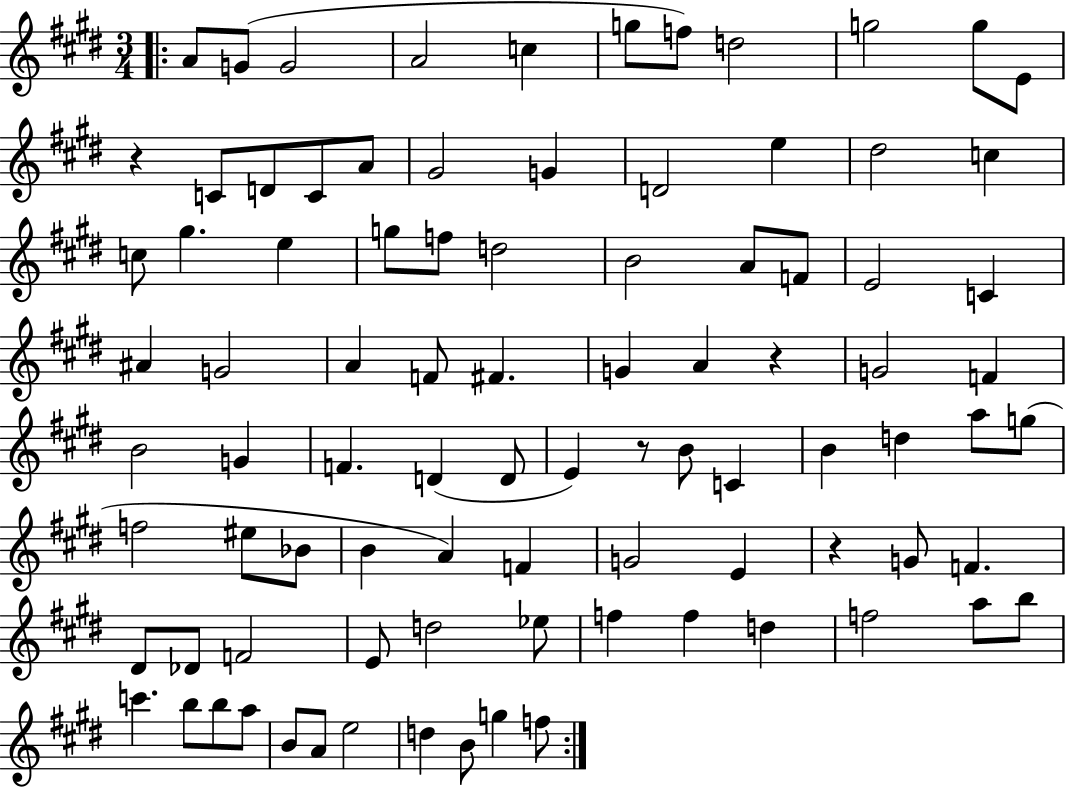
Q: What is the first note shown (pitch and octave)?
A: A4